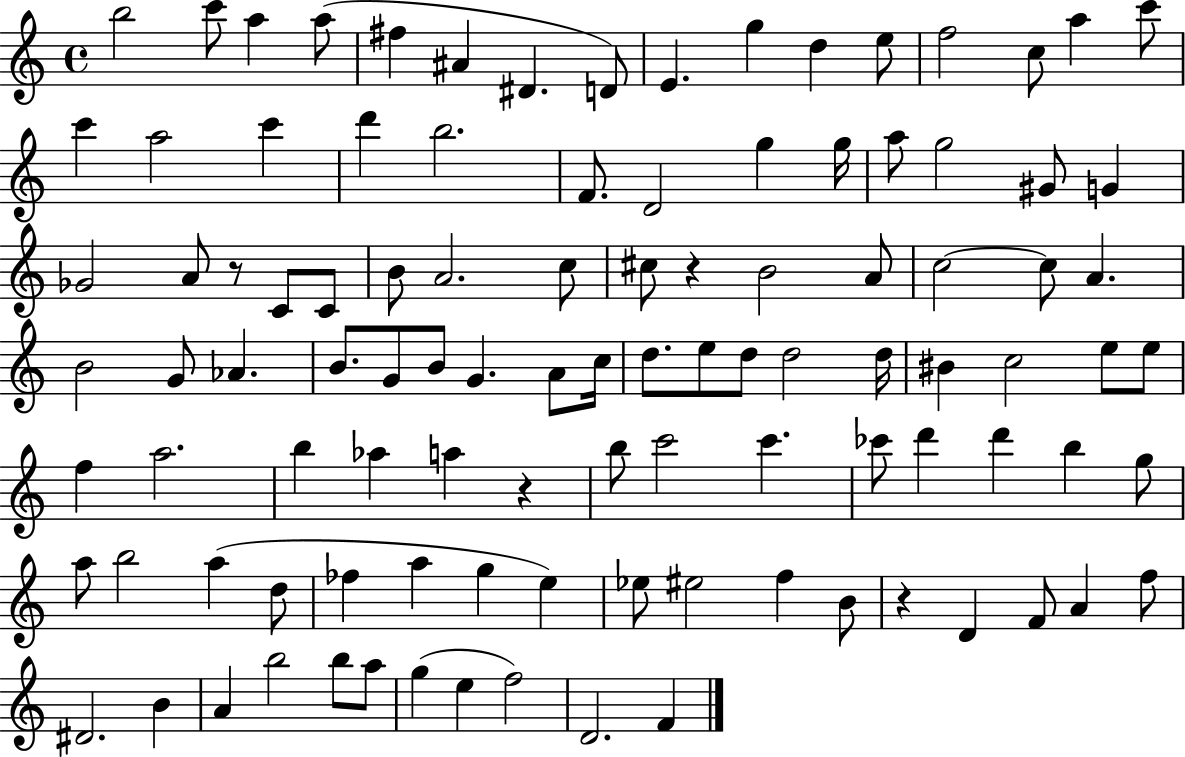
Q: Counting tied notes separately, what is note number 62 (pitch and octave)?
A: A5